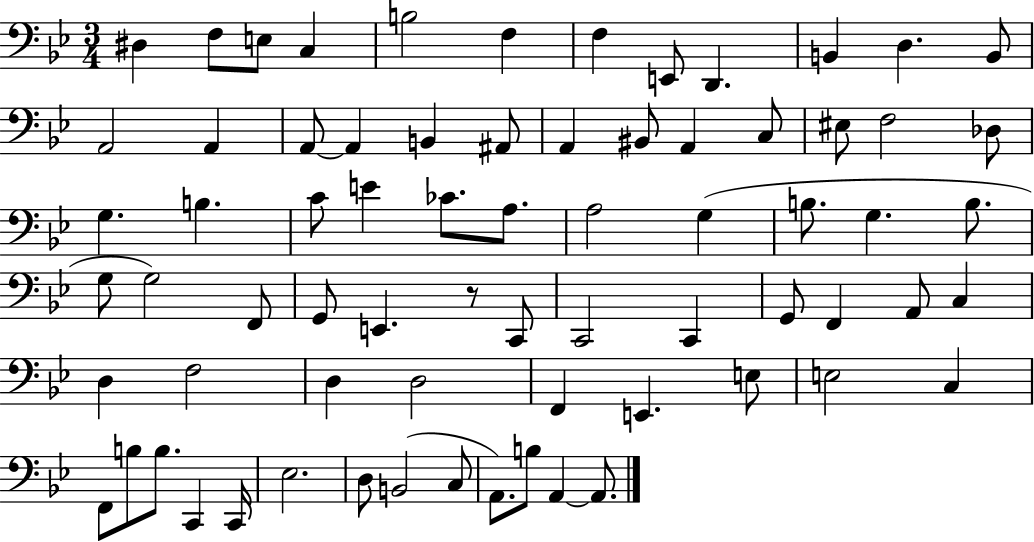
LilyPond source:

{
  \clef bass
  \numericTimeSignature
  \time 3/4
  \key bes \major
  dis4 f8 e8 c4 | b2 f4 | f4 e,8 d,4. | b,4 d4. b,8 | \break a,2 a,4 | a,8~ a,4 b,4 ais,8 | a,4 bis,8 a,4 c8 | eis8 f2 des8 | \break g4. b4. | c'8 e'4 ces'8. a8. | a2 g4( | b8. g4. b8. | \break g8 g2) f,8 | g,8 e,4. r8 c,8 | c,2 c,4 | g,8 f,4 a,8 c4 | \break d4 f2 | d4 d2 | f,4 e,4. e8 | e2 c4 | \break f,8 b8 b8. c,4 c,16 | ees2. | d8 b,2( c8 | a,8.) b8 a,4~ a,8. | \break \bar "|."
}